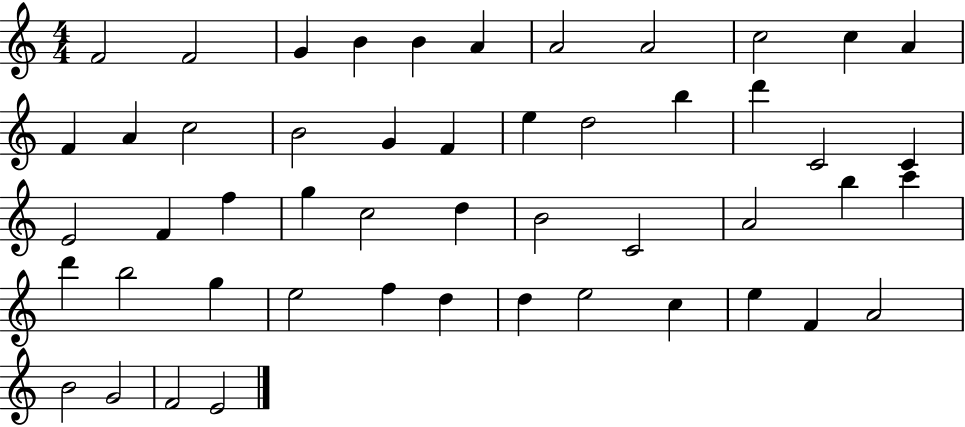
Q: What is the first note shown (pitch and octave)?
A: F4